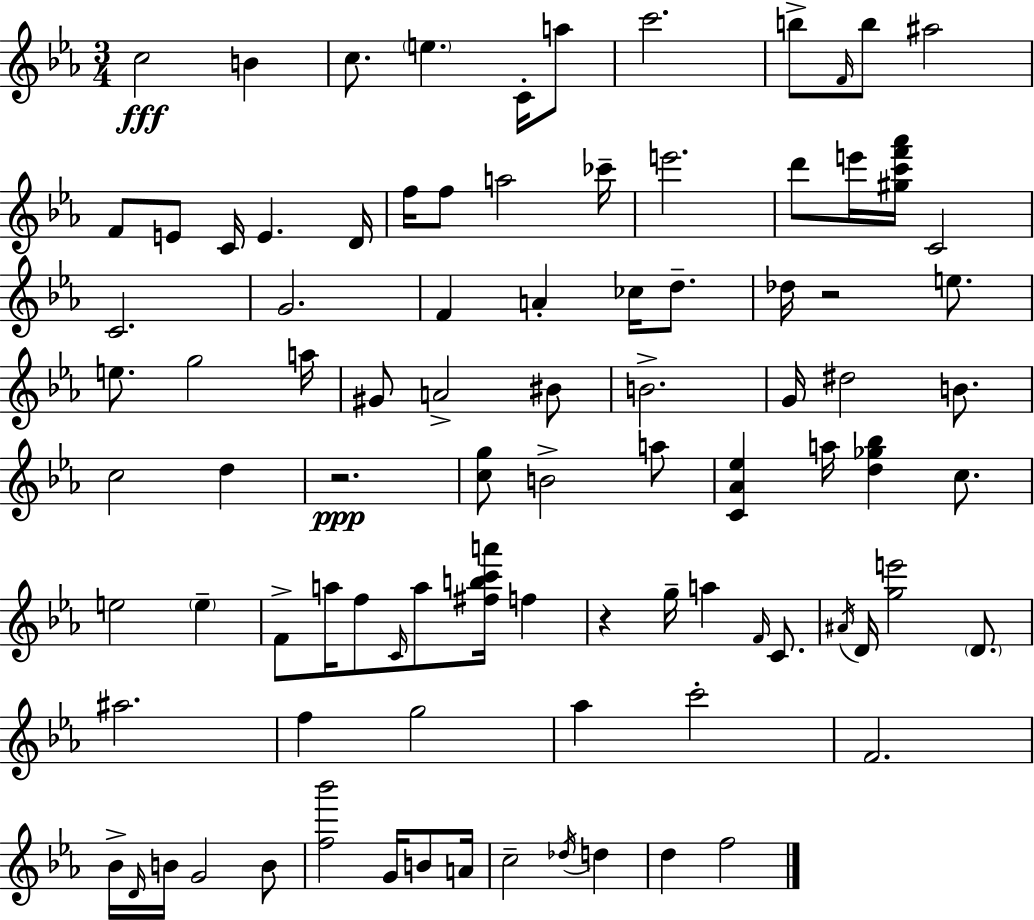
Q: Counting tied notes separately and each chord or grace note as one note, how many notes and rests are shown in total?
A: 92